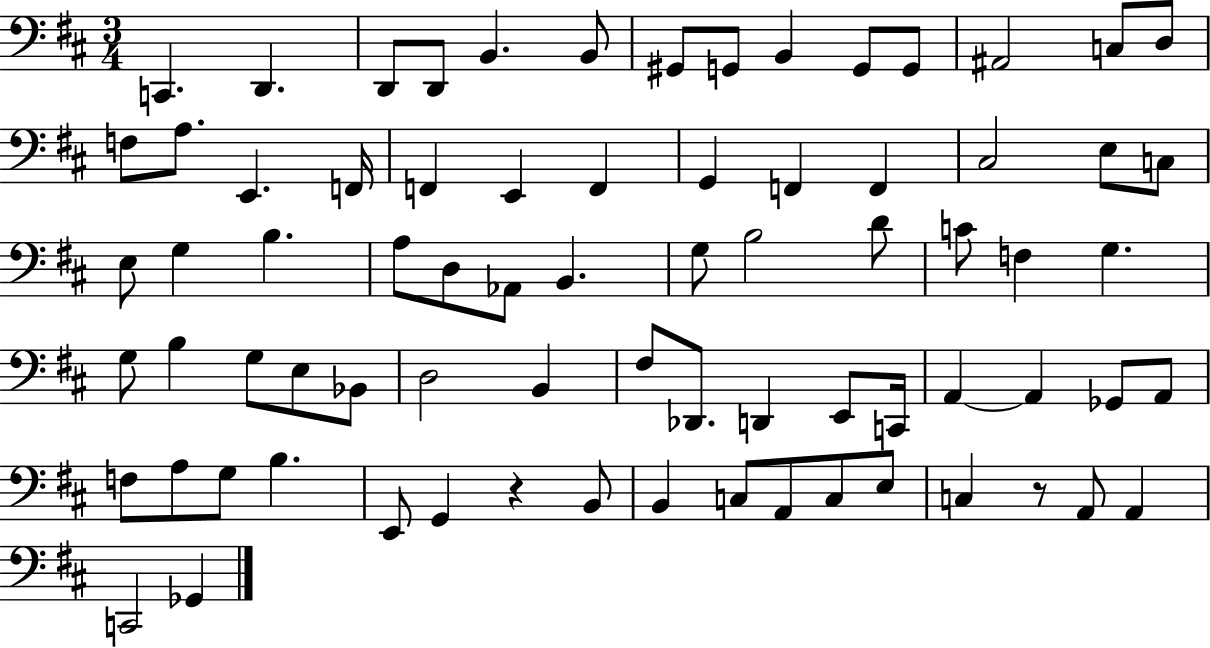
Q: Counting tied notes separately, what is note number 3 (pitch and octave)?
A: D2